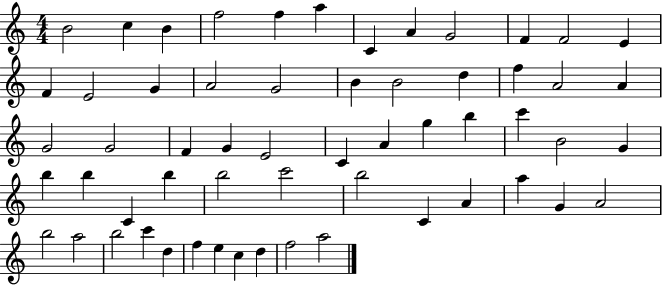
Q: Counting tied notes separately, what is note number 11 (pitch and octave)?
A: F4